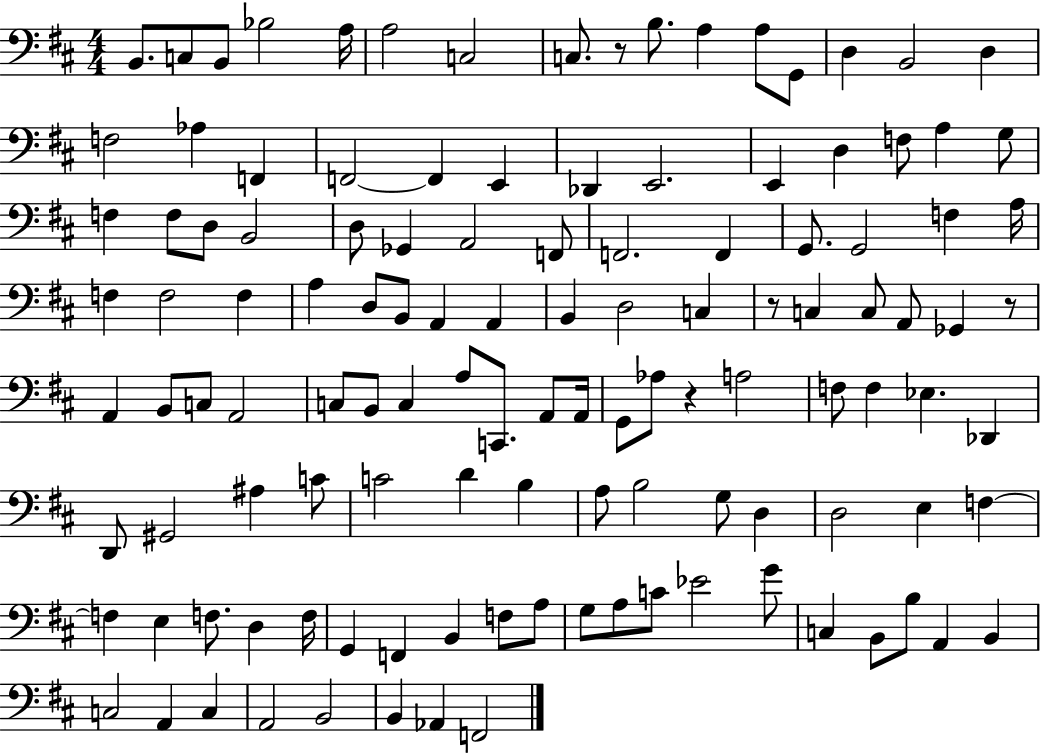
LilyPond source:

{
  \clef bass
  \numericTimeSignature
  \time 4/4
  \key d \major
  b,8. c8 b,8 bes2 a16 | a2 c2 | c8. r8 b8. a4 a8 g,8 | d4 b,2 d4 | \break f2 aes4 f,4 | f,2~ f,4 e,4 | des,4 e,2. | e,4 d4 f8 a4 g8 | \break f4 f8 d8 b,2 | d8 ges,4 a,2 f,8 | f,2. f,4 | g,8. g,2 f4 a16 | \break f4 f2 f4 | a4 d8 b,8 a,4 a,4 | b,4 d2 c4 | r8 c4 c8 a,8 ges,4 r8 | \break a,4 b,8 c8 a,2 | c8 b,8 c4 a8 c,8. a,8 a,16 | g,8 aes8 r4 a2 | f8 f4 ees4. des,4 | \break d,8 gis,2 ais4 c'8 | c'2 d'4 b4 | a8 b2 g8 d4 | d2 e4 f4~ | \break f4 e4 f8. d4 f16 | g,4 f,4 b,4 f8 a8 | g8 a8 c'8 ees'2 g'8 | c4 b,8 b8 a,4 b,4 | \break c2 a,4 c4 | a,2 b,2 | b,4 aes,4 f,2 | \bar "|."
}